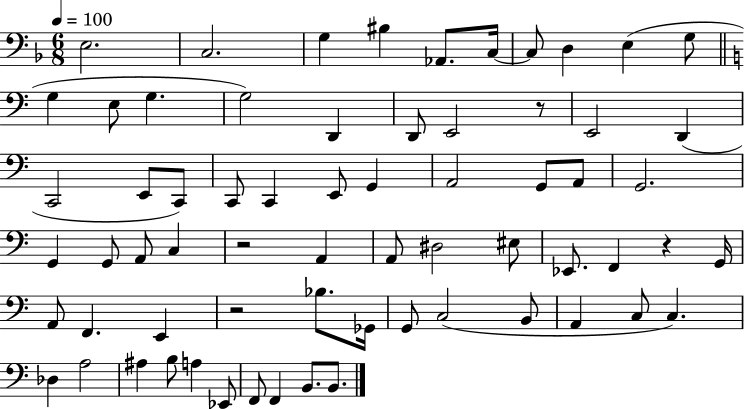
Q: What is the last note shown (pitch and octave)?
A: B2